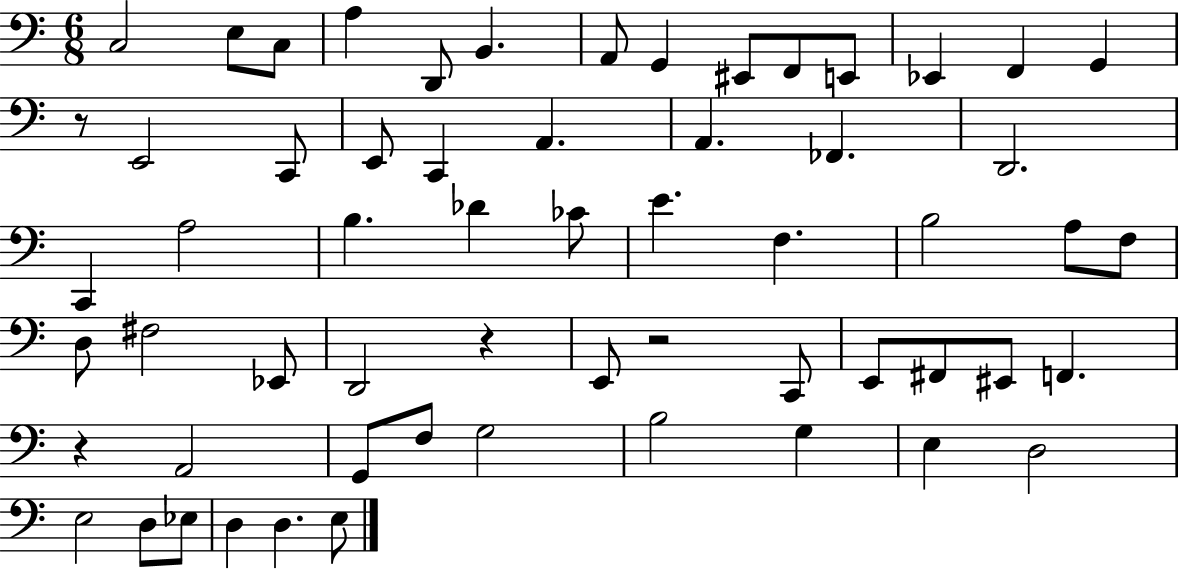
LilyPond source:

{
  \clef bass
  \numericTimeSignature
  \time 6/8
  \key c \major
  c2 e8 c8 | a4 d,8 b,4. | a,8 g,4 eis,8 f,8 e,8 | ees,4 f,4 g,4 | \break r8 e,2 c,8 | e,8 c,4 a,4. | a,4. fes,4. | d,2. | \break c,4 a2 | b4. des'4 ces'8 | e'4. f4. | b2 a8 f8 | \break d8 fis2 ees,8 | d,2 r4 | e,8 r2 c,8 | e,8 fis,8 eis,8 f,4. | \break r4 a,2 | g,8 f8 g2 | b2 g4 | e4 d2 | \break e2 d8 ees8 | d4 d4. e8 | \bar "|."
}